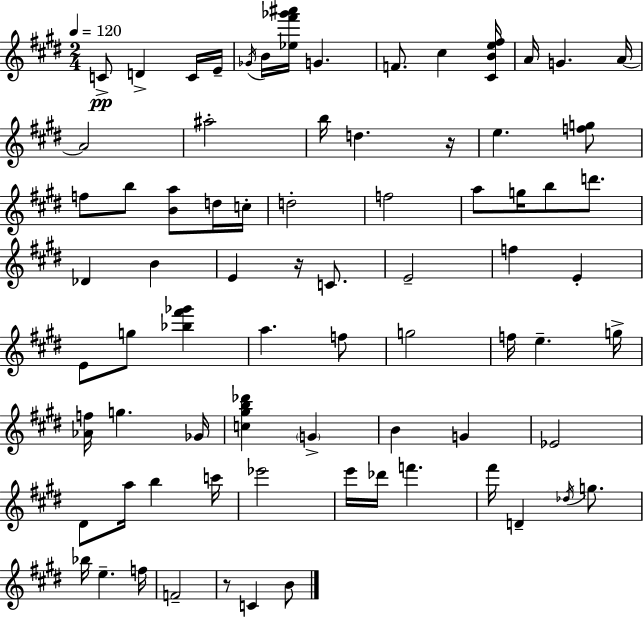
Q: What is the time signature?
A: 2/4